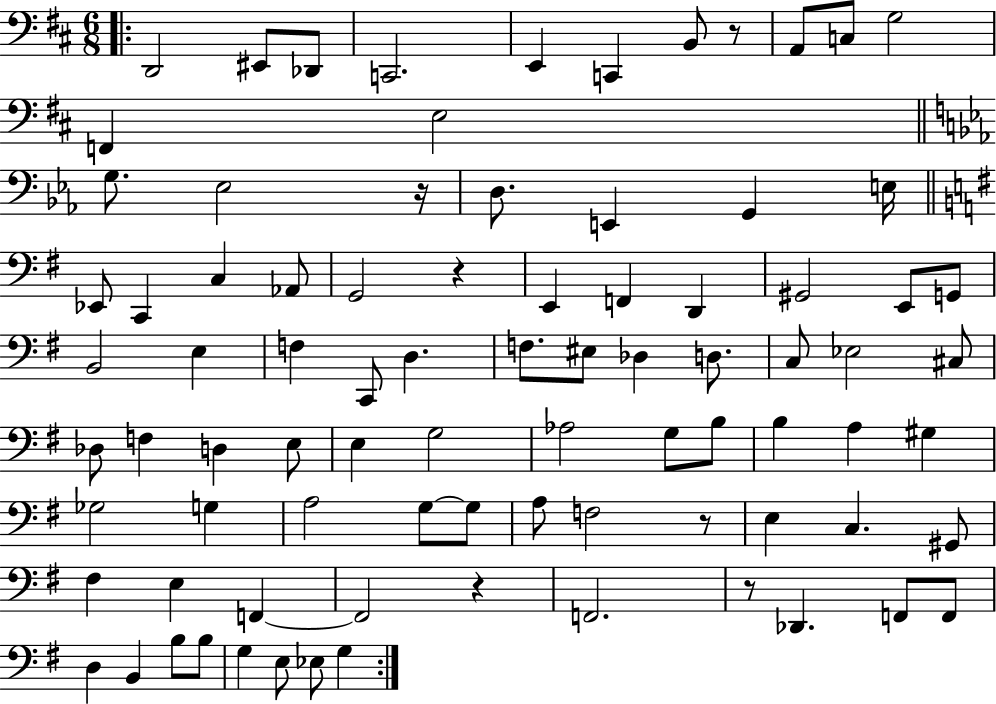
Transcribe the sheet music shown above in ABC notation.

X:1
T:
M:6/8
L:1/8
K:D clef=bass
|: D,,4 ^E,, _D,, | =C,,6 | E,,2 =C,,2 B,, z | A,, =C, G,4 |
=F,,2 E,4 ||
K:Cm clef=bass
G,3/2 E,4 z/2 | D,3/2 =E,,2 G,,2 =E,/2 ||
K:G clef=bass
_E,, C,,2 C,2 _A,, | G,,4 z2 | E,,2 =F,,2 D,,2 | ^G,,4 E,, =G,, |
B,,4 E,2 | =F,2 C,, D,3 | =F,3/2 ^E, _D,2 =D,3/2 | C, _E,4 ^C, |
_D, =F,2 =D,2 E, | E,2 G,4 | _A,4 G, B, | B,2 A,2 ^G,2 |
_G,4 =G,2 | A,4 G,- G, | A, =F,4 z | E,2 C,3 ^G,, |
F,2 E,2 =F,,2- | =F,,4 z2 | =F,,6 | z _D,,3 =F,, =F,, |
D,2 B,,2 B, B, | G,2 E, _E, G,2 :|